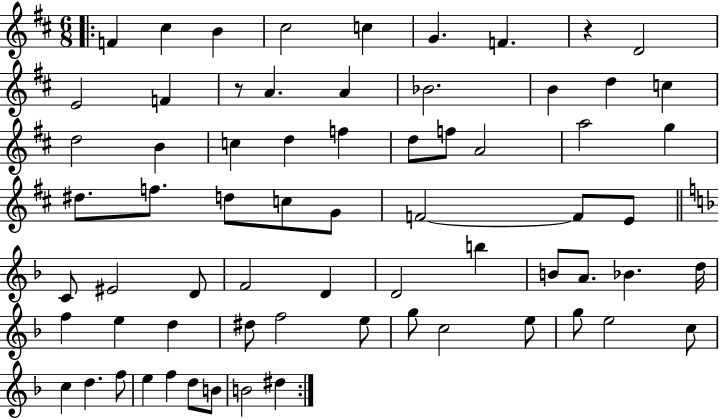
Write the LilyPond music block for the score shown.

{
  \clef treble
  \numericTimeSignature
  \time 6/8
  \key d \major
  \repeat volta 2 { \bar ".|:" f'4 cis''4 b'4 | cis''2 c''4 | g'4. f'4. | r4 d'2 | \break e'2 f'4 | r8 a'4. a'4 | bes'2. | b'4 d''4 c''4 | \break d''2 b'4 | c''4 d''4 f''4 | d''8 f''8 a'2 | a''2 g''4 | \break dis''8. f''8. d''8 c''8 g'8 | f'2~ f'8 e'8 | \bar "||" \break \key f \major c'8 eis'2 d'8 | f'2 d'4 | d'2 b''4 | b'8 a'8. bes'4. d''16 | \break f''4 e''4 d''4 | dis''8 f''2 e''8 | g''8 c''2 e''8 | g''8 e''2 c''8 | \break c''4 d''4. f''8 | e''4 f''4 d''8 b'8 | b'2 dis''4 | }
}